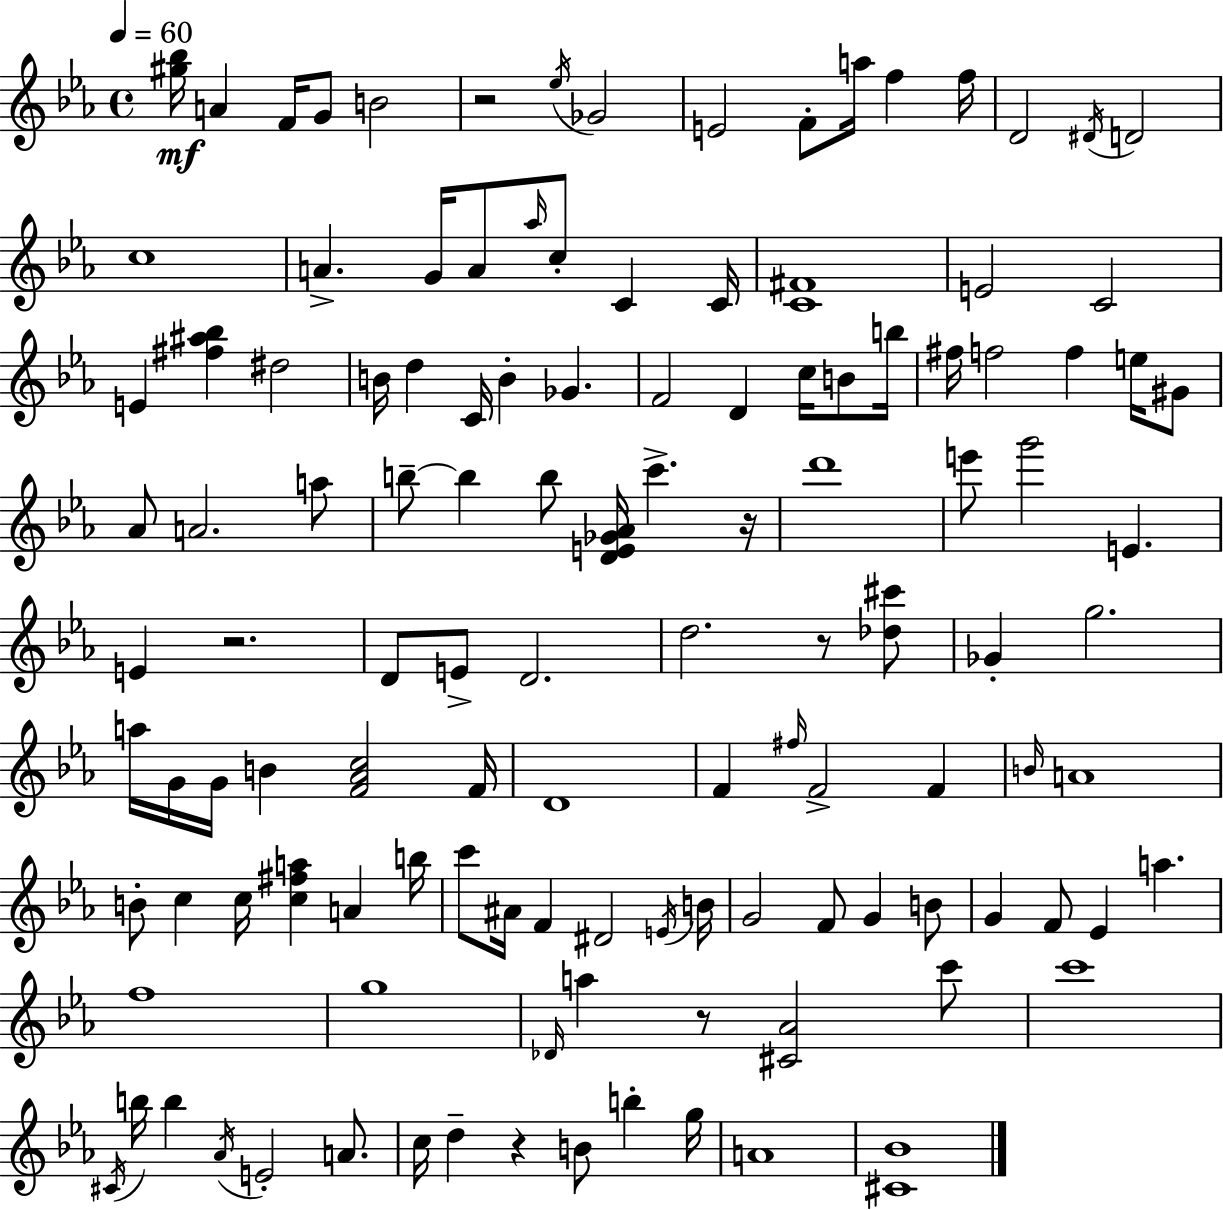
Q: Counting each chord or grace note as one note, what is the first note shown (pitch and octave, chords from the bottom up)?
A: [G#5,Bb5]